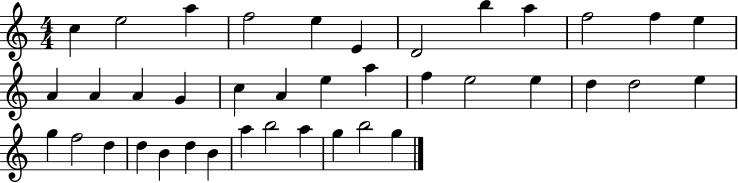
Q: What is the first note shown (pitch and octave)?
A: C5